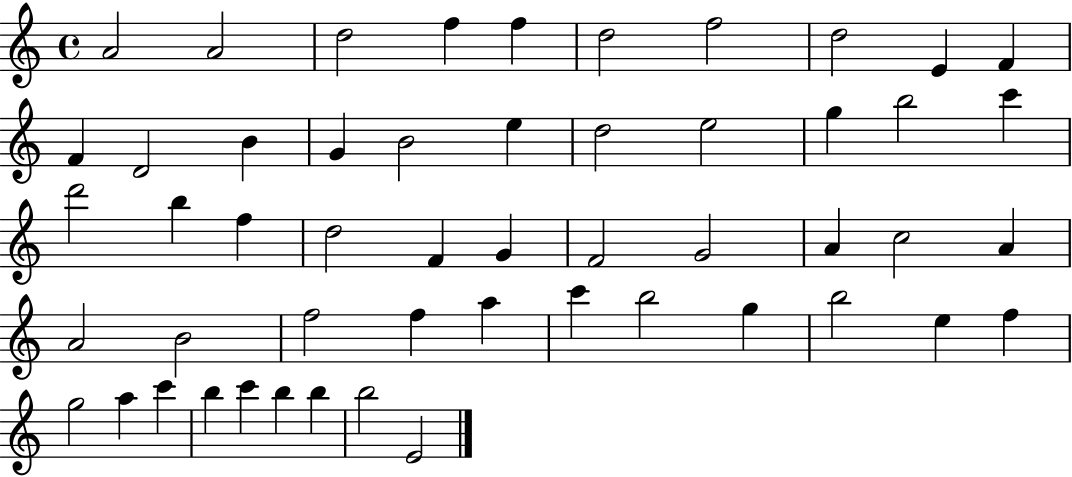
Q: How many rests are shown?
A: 0